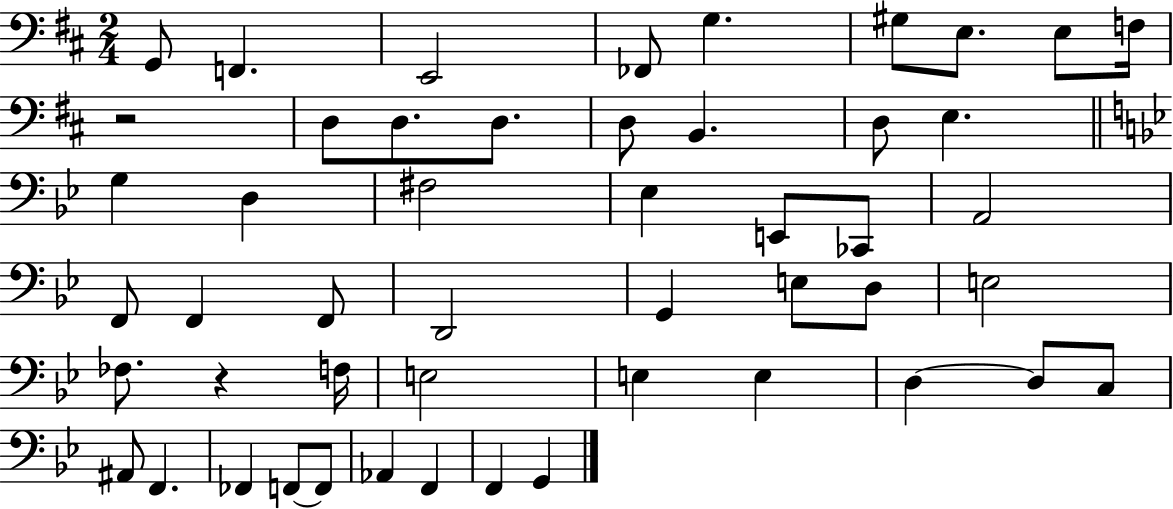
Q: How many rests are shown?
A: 2